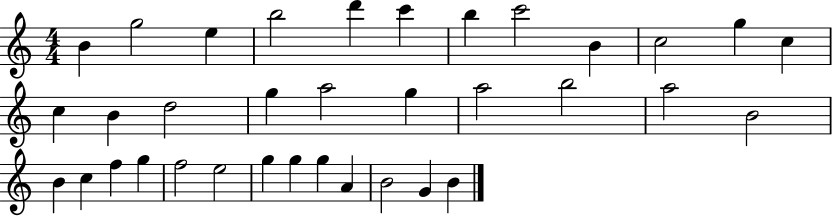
{
  \clef treble
  \numericTimeSignature
  \time 4/4
  \key c \major
  b'4 g''2 e''4 | b''2 d'''4 c'''4 | b''4 c'''2 b'4 | c''2 g''4 c''4 | \break c''4 b'4 d''2 | g''4 a''2 g''4 | a''2 b''2 | a''2 b'2 | \break b'4 c''4 f''4 g''4 | f''2 e''2 | g''4 g''4 g''4 a'4 | b'2 g'4 b'4 | \break \bar "|."
}